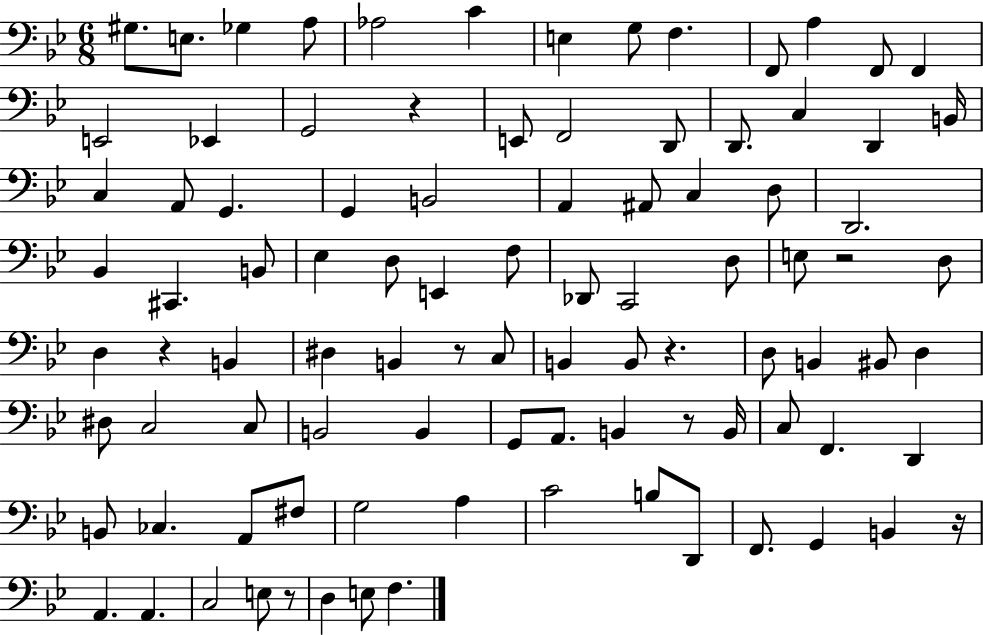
G#3/e. E3/e. Gb3/q A3/e Ab3/h C4/q E3/q G3/e F3/q. F2/e A3/q F2/e F2/q E2/h Eb2/q G2/h R/q E2/e F2/h D2/e D2/e. C3/q D2/q B2/s C3/q A2/e G2/q. G2/q B2/h A2/q A#2/e C3/q D3/e D2/h. Bb2/q C#2/q. B2/e Eb3/q D3/e E2/q F3/e Db2/e C2/h D3/e E3/e R/h D3/e D3/q R/q B2/q D#3/q B2/q R/e C3/e B2/q B2/e R/q. D3/e B2/q B#2/e D3/q D#3/e C3/h C3/e B2/h B2/q G2/e A2/e. B2/q R/e B2/s C3/e F2/q. D2/q B2/e Cb3/q. A2/e F#3/e G3/h A3/q C4/h B3/e D2/e F2/e. G2/q B2/q R/s A2/q. A2/q. C3/h E3/e R/e D3/q E3/e F3/q.